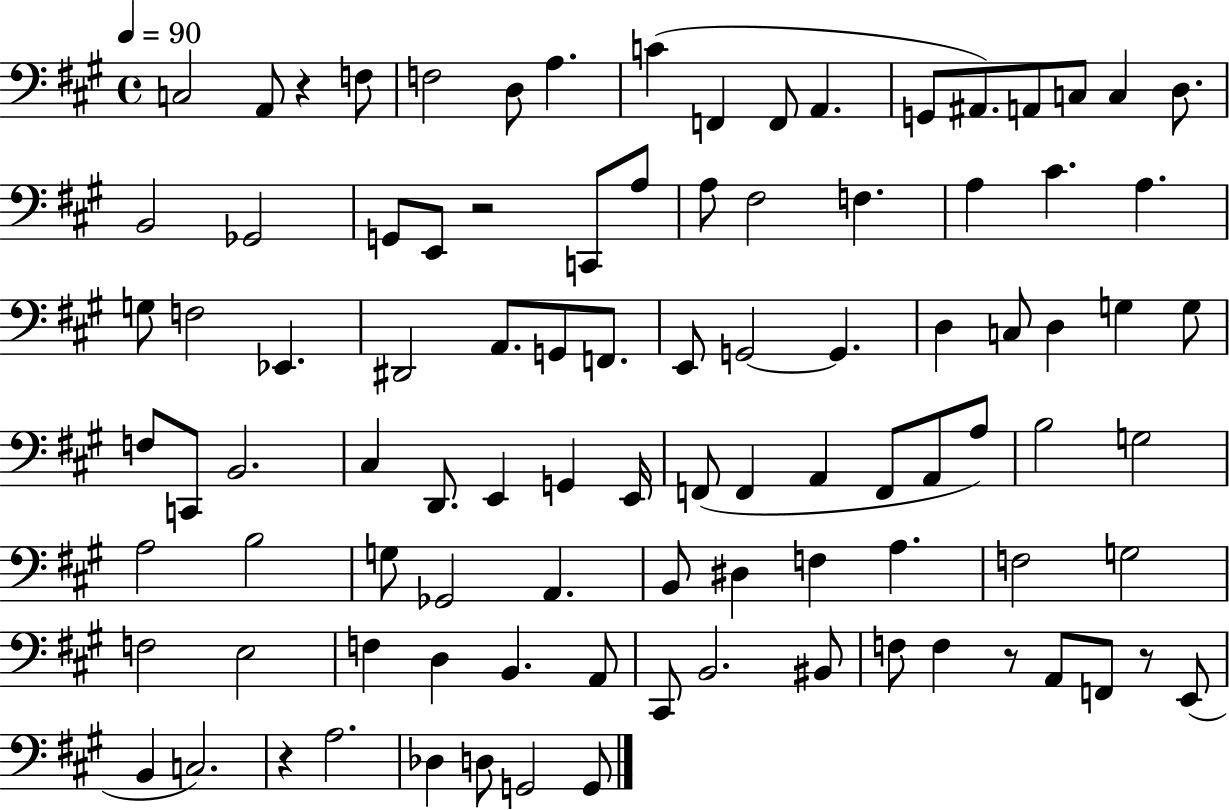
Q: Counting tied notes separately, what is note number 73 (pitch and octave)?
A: F3